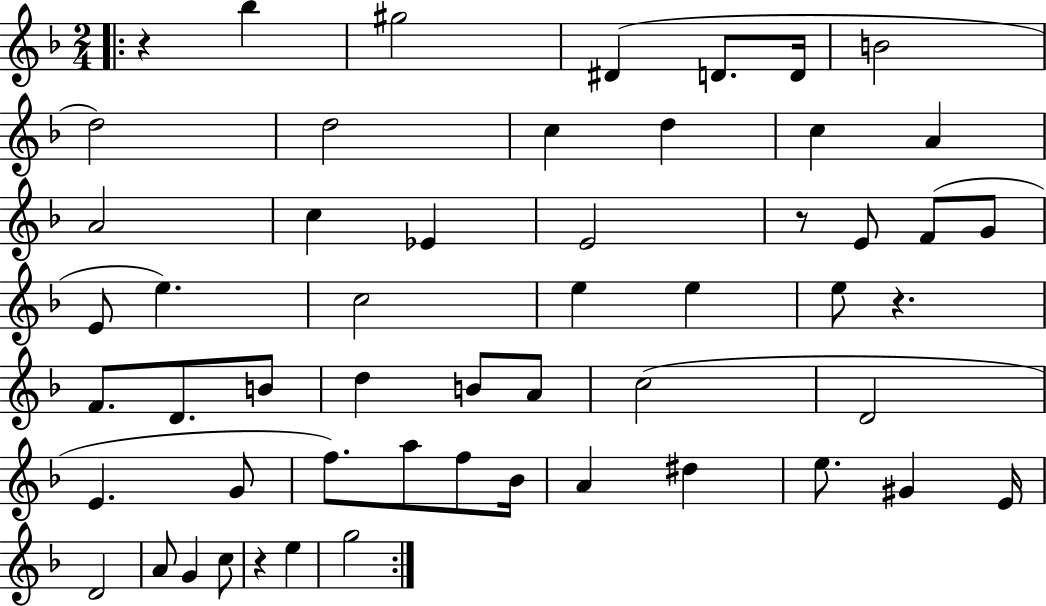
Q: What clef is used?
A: treble